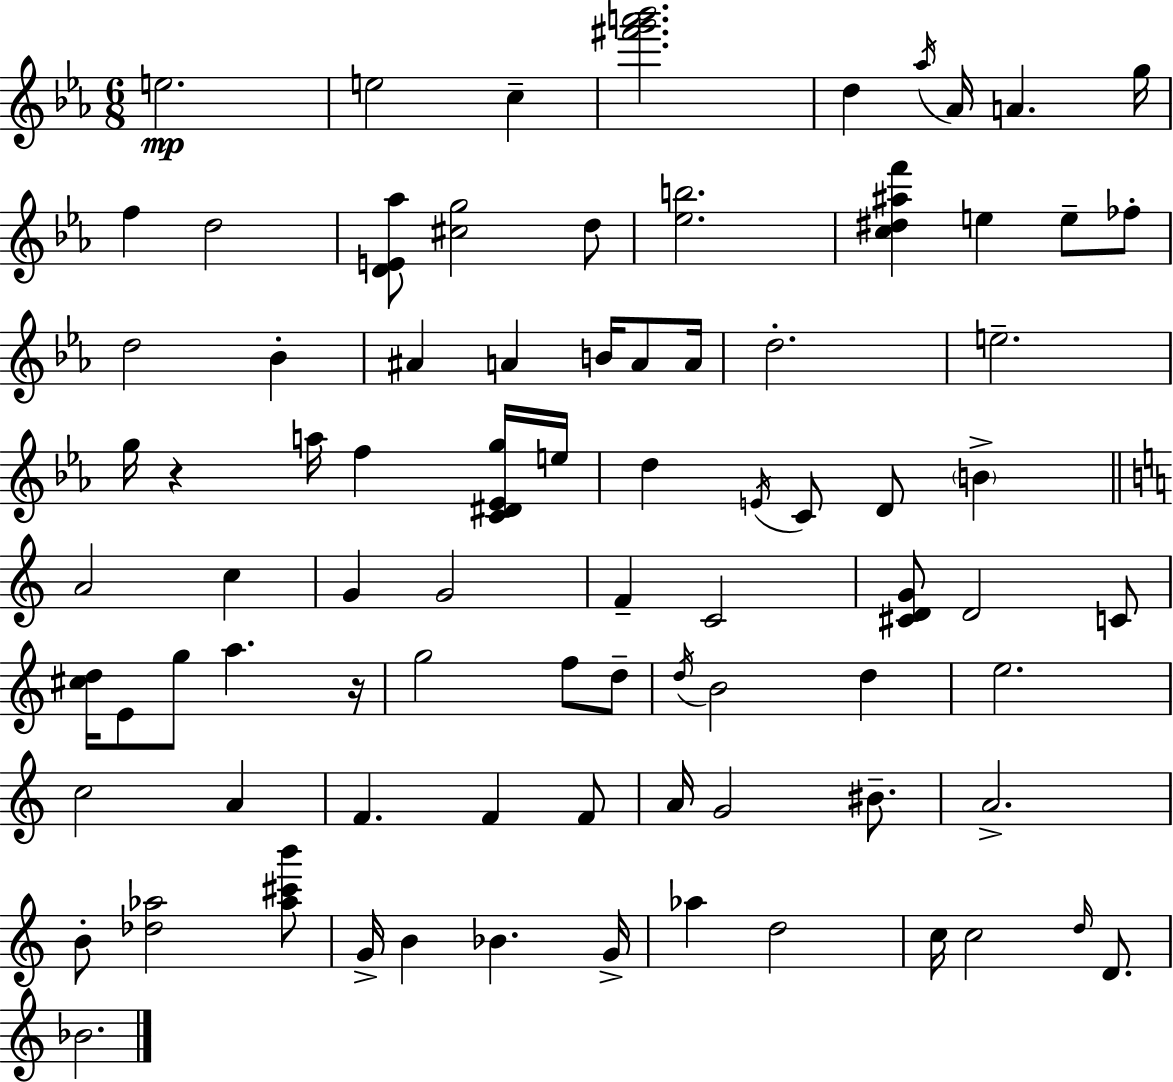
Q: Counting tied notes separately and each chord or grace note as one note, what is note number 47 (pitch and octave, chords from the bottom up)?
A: C4